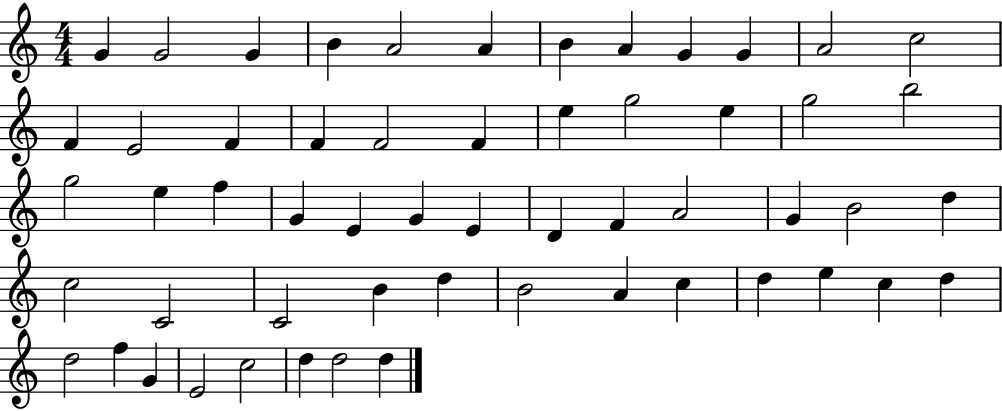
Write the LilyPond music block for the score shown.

{
  \clef treble
  \numericTimeSignature
  \time 4/4
  \key c \major
  g'4 g'2 g'4 | b'4 a'2 a'4 | b'4 a'4 g'4 g'4 | a'2 c''2 | \break f'4 e'2 f'4 | f'4 f'2 f'4 | e''4 g''2 e''4 | g''2 b''2 | \break g''2 e''4 f''4 | g'4 e'4 g'4 e'4 | d'4 f'4 a'2 | g'4 b'2 d''4 | \break c''2 c'2 | c'2 b'4 d''4 | b'2 a'4 c''4 | d''4 e''4 c''4 d''4 | \break d''2 f''4 g'4 | e'2 c''2 | d''4 d''2 d''4 | \bar "|."
}